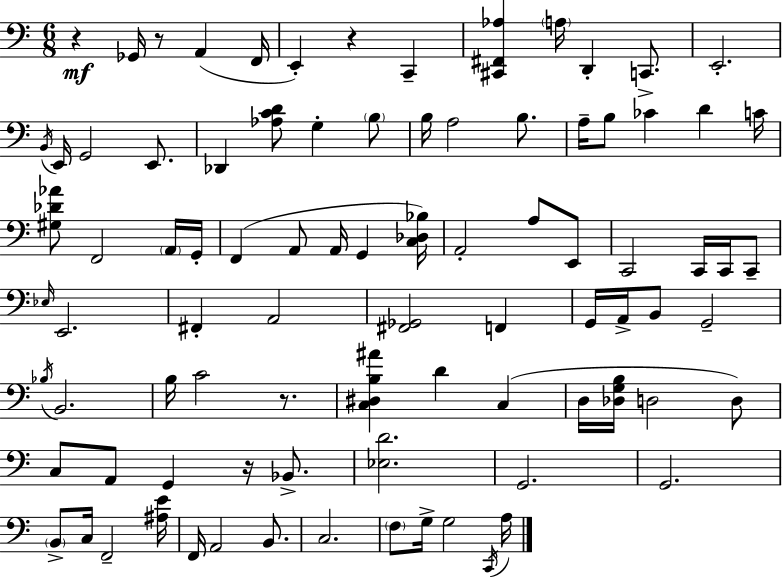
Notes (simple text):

R/q Gb2/s R/e A2/q F2/s E2/q R/q C2/q [C#2,F#2,Ab3]/q A3/s D2/q C2/e. E2/h. {B2/s} E2/s G2/h E2/e. Db2/q [Ab3,C4,D4]/e G3/q B3/e B3/s A3/h B3/e. A3/s B3/e Cb4/q D4/q C4/s [G#3,Db4,Ab4]/e F2/h A2/s G2/s F2/q A2/e A2/s G2/q [C3,Db3,Bb3]/s A2/h A3/e E2/e C2/h C2/s C2/s C2/e {Eb3/s} E2/h. F#2/q A2/h [F#2,Gb2]/h F2/q G2/s A2/s B2/e G2/h {Bb3/s} B2/h. B3/s C4/h R/e. [C3,D#3,B3,A#4]/q D4/q C3/q D3/s [Db3,G3,B3]/s D3/h D3/e C3/e A2/e G2/q R/s Bb2/e. [Eb3,D4]/h. G2/h. G2/h. B2/e C3/s F2/h [A#3,E4]/s F2/s A2/h B2/e. C3/h. F3/e G3/s G3/h {C2/s} A3/s